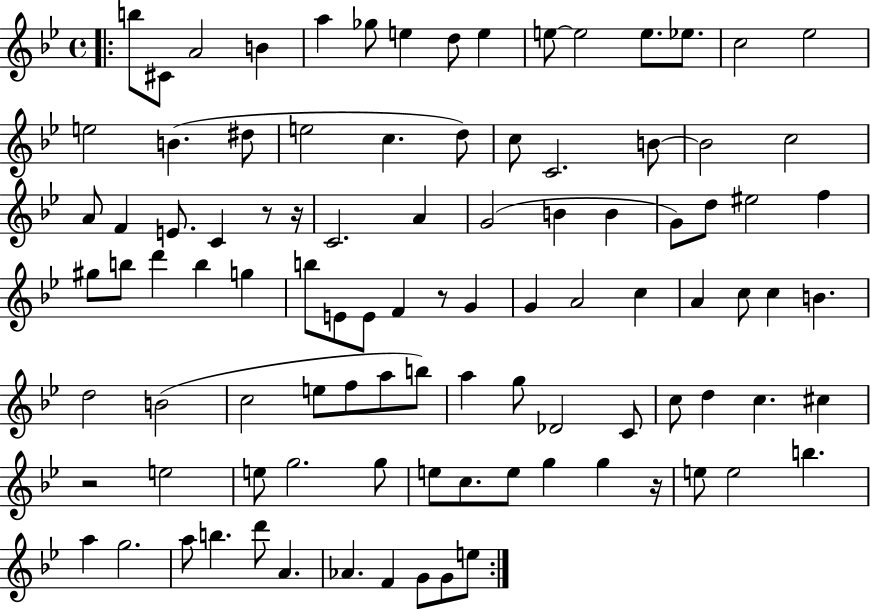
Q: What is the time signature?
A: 4/4